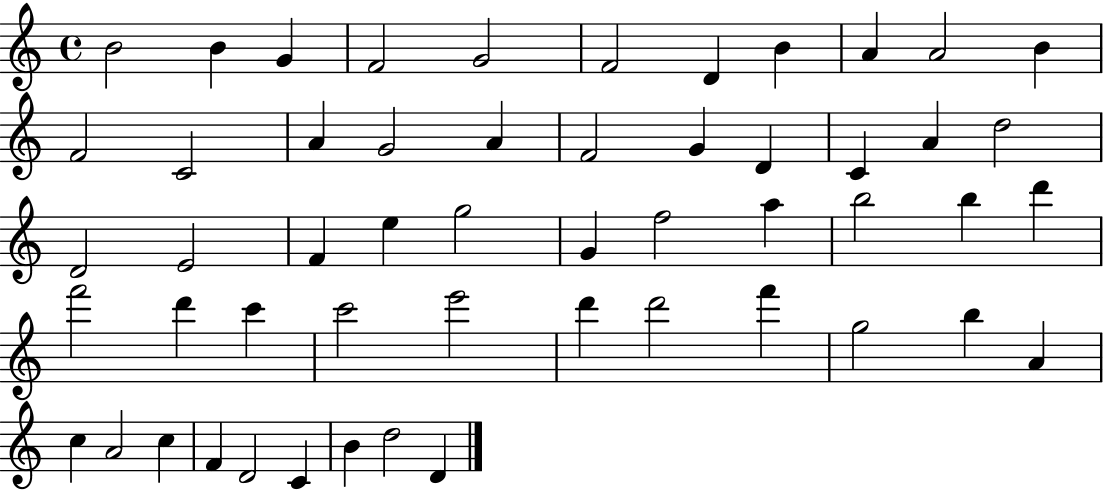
B4/h B4/q G4/q F4/h G4/h F4/h D4/q B4/q A4/q A4/h B4/q F4/h C4/h A4/q G4/h A4/q F4/h G4/q D4/q C4/q A4/q D5/h D4/h E4/h F4/q E5/q G5/h G4/q F5/h A5/q B5/h B5/q D6/q F6/h D6/q C6/q C6/h E6/h D6/q D6/h F6/q G5/h B5/q A4/q C5/q A4/h C5/q F4/q D4/h C4/q B4/q D5/h D4/q